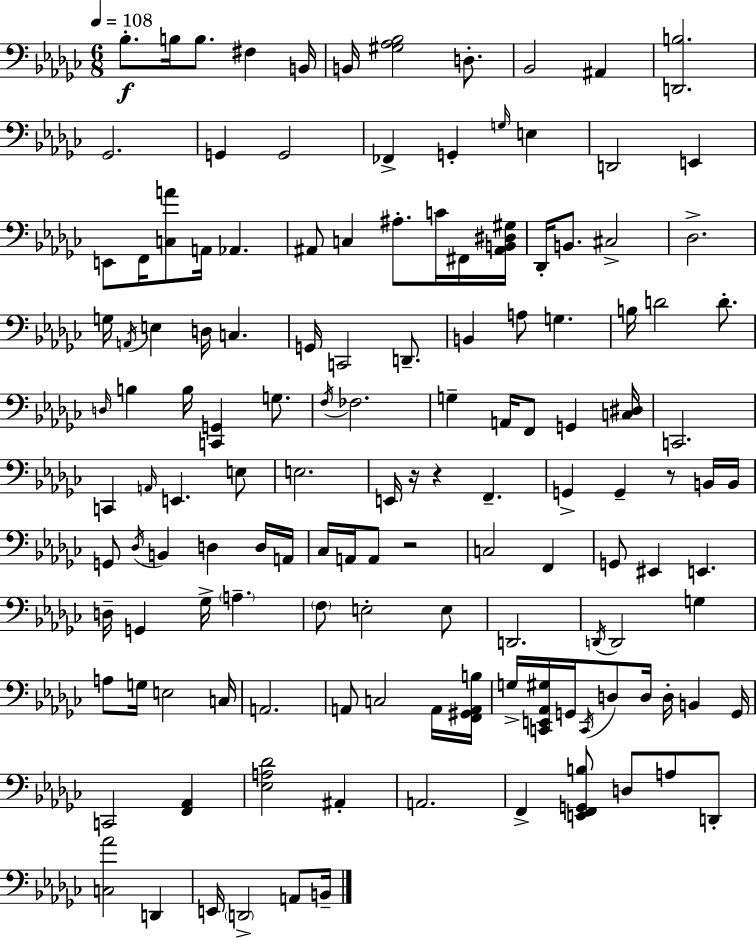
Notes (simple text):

Bb3/e. B3/s B3/e. F#3/q B2/s B2/s [G#3,Ab3,Bb3]/h D3/e. Bb2/h A#2/q [D2,B3]/h. Gb2/h. G2/q G2/h Fb2/q G2/q {G3/s} E3/q D2/h E2/q E2/e F2/s [C3,A4]/e A2/s Ab2/q. A#2/e C3/q A#3/e. C4/s F#2/s [A#2,B2,D#3,G#3]/s Db2/s B2/e. C#3/h Db3/h. G3/s {A2/s} E3/q D3/s C3/q. G2/s C2/h D2/e. B2/q A3/e G3/q. B3/s D4/h D4/e. {D3/s} B3/q B3/s [C2,G2]/q G3/e. {F3/s} Fb3/h. G3/q A2/s F2/e G2/q [C3,D#3]/s C2/h. C2/q {A2/s} E2/q. E3/e E3/h. E2/s R/s R/q F2/q. G2/q G2/q R/e B2/s B2/s G2/e {Db3/s} B2/q D3/q D3/s A2/s Cb3/s A2/s A2/e R/h C3/h F2/q G2/e E#2/q E2/q. D3/s G2/q Gb3/s A3/q. F3/e E3/h E3/e D2/h. {D2/s} D2/h G3/q A3/e G3/s E3/h C3/s A2/h. A2/e C3/h A2/s [F2,G#2,A2,B3]/s G3/s [C2,E2,Ab2,G#3]/s G2/s {C2/s} D3/e D3/s D3/s B2/q G2/s C2/h [F2,Ab2]/q [Eb3,A3,Db4]/h A#2/q A2/h. F2/q [E2,F2,G2,B3]/e D3/e A3/e D2/e [C3,Ab4]/h D2/q E2/s D2/h A2/e B2/s